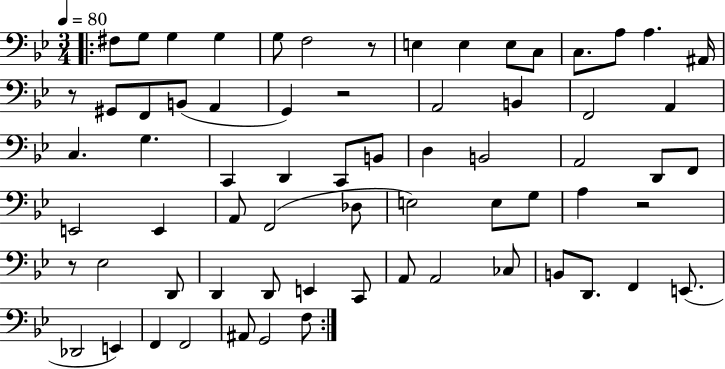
X:1
T:
M:3/4
L:1/8
Q:1/4=80
K:Bb clef=bass
|: ^F, G, G,2 G,2 | G, F,4 z | =E,2 =E,2 =E, C, | C,3/2 A, A,3 ^A,,/2 |
z ^G,, F,, (=B,, A,,2 | G,,2) z4 | A,,4 =B,,2 | F,,4 A,,2 |
C,3 G,3 | C,,2 D,,2 C,, =B,, | D,2 =B,,4 | A,,4 D,, F,, |
=E,,4 =E,,2 | A,, (F,,4 _D, | =E,4) =E, G, | A,2 z4 |
z E,4 D,, | D,,2 D,, =E,,2 C,, | A,, A,,4 _C, | =B,, D,,3/2 F,,2 (=E,,3/2 |
_D,,4 =E,,2) | F,,2 F,,4 | ^A,, G,,4 F, :|